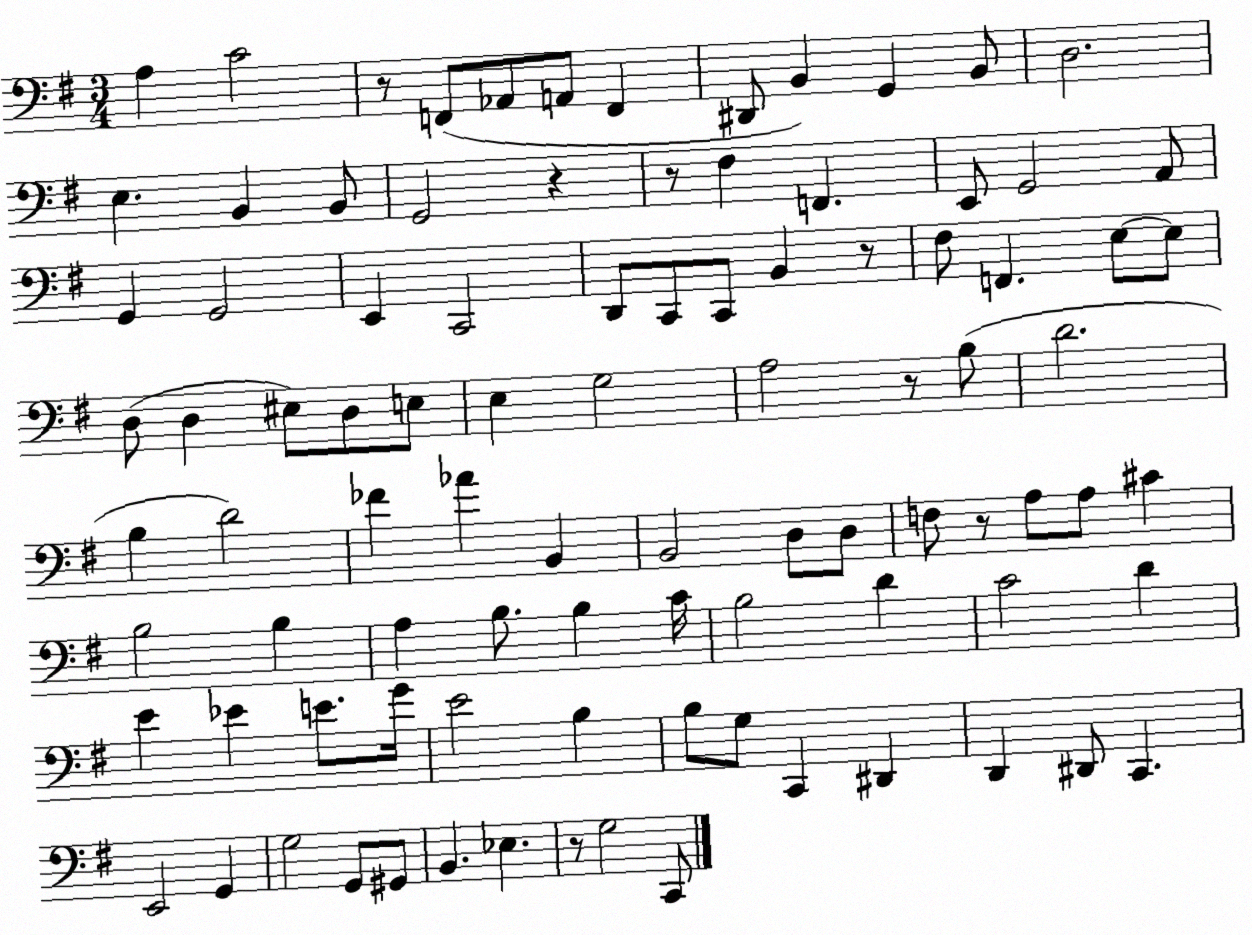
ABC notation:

X:1
T:
M:3/4
L:1/8
K:G clef=bass
A,2 C4 | z (=F,, _A,, =A,, =F,,2 | ^D,, B,,2) G,,2 B,, | D,6 |
E,3 B,,2 B,, | G,,4 z2 | z F,2 =F,,3 | E,, G,,4 A,, |
G,,2 G,,4 | E,,2 C,,4 | D,, C,, C,, B,,2 z | F, =F,,3 E,- E, |
(D, D,2 ^E,) D, =E, | E,2 G,4 | A,4 z (B, | D6 |
B,2 D4) | _F2 _A2 B,,2 | B,,4 D, D, | =F, z A, A, ^C2 |
B,4 B,2 | A,2 B,3/2 B,2 C/2 | B,4 D2 | C4 D2 |
E2 _E2 =E3/2 G/2 | E4 B,2 | B, G, C,,2 ^D,,2 | D,,2 ^D,, C,,3 |
E,,4 G,,2 | G,4 G,, ^G,, | B,,3 _E,3 | z G,4 C,, |]